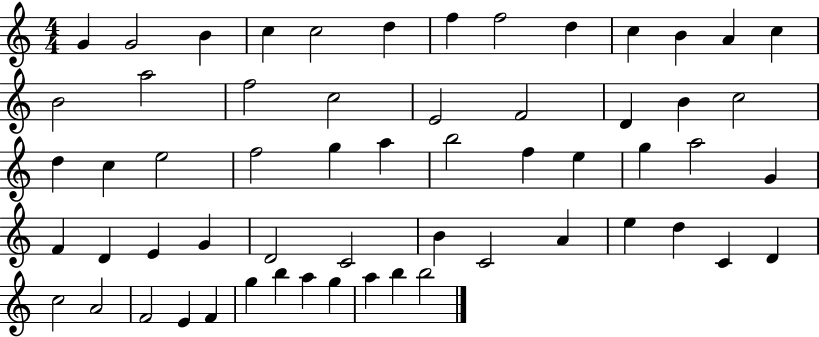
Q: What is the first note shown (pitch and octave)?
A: G4